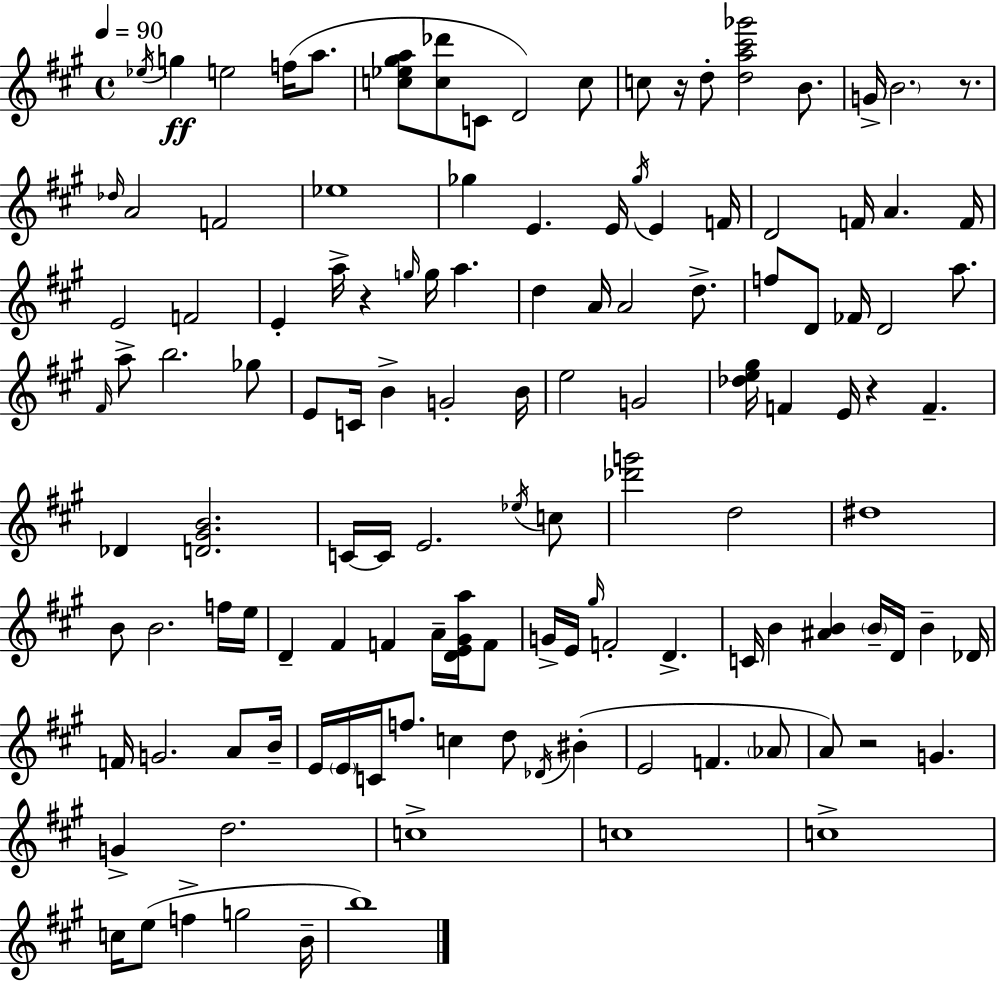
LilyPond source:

{
  \clef treble
  \time 4/4
  \defaultTimeSignature
  \key a \major
  \tempo 4 = 90
  \acciaccatura { ees''16 }\ff g''4 e''2 f''16( a''8. | <c'' ees'' gis'' a''>8 <c'' des'''>8 c'8 d'2) c''8 | c''8 r16 d''8-. <d'' a'' cis''' ges'''>2 b'8. | g'16-> \parenthesize b'2. r8. | \break \grace { des''16 } a'2 f'2 | ees''1 | ges''4 e'4. e'16 \acciaccatura { ges''16 } e'4 f'16 | d'2 f'16 a'4. f'16 | \break e'2 f'2 | e'4-. a''16-> r4 \grace { g''16 } g''16 a''4. | d''4 a'16 a'2 d''8.-> | f''8 d'8 fes'16 d'2 a''8. | \break \grace { fis'16 } a''8-> b''2. ges''8 | e'8 c'16 b'4-> g'2-. b'16 | e''2 g'2 | <des'' e'' gis''>16 f'4 e'16 r4 f'4.-- | \break des'4 <d' gis' b'>2. | c'16~ c'16 e'2. \acciaccatura { ees''16 } c''8 | <des''' g'''>2 d''2 | dis''1 | \break b'8 b'2. f''16 e''16 | d'4-- fis'4 f'4 a'16-- <d' e' gis' a''>16 f'8 | g'16-> e'16 \grace { gis''16 } f'2-. d'4.-> | c'16 b'4 <ais' b'>4 \parenthesize b'16-- d'16 b'4-- des'16 | \break f'16 g'2. a'8 b'16-- | e'16 \parenthesize e'16 c'16 f''8. c''4 d''8 \acciaccatura { des'16 } bis'4-.( | e'2 f'4. \parenthesize aes'8 | a'8) r2 g'4. | \break g'4-> d''2. | c''1-> | c''1 | c''1-> | \break c''16 e''8( f''4-> g''2 b'16-- | b''1) | \bar "|."
}